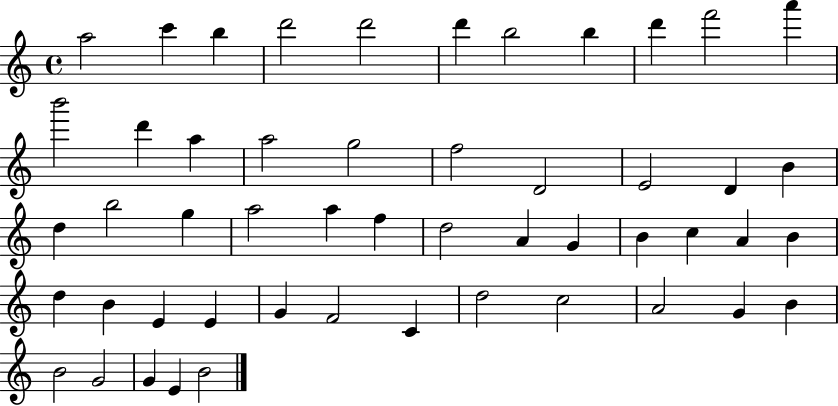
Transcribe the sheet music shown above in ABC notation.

X:1
T:
M:C
L:1/8
K:C
a4 c'2 b2 | d'4 d'4 | d'2 b4 b2 | d'2 f'4 a'2 |
b'4 d'2 a2 | a4 g4 | f4 D4 | E4 D2 B2 |
d2 b4 g2 | a4 a2 f2 | d4 A2 G2 | B2 c2 A2 B2 |
d2 B2 E2 E2 | G2 F4 C2 | d4 c4 | A4 G2 B2 |
B4 G4 | G2 E2 B4 |]